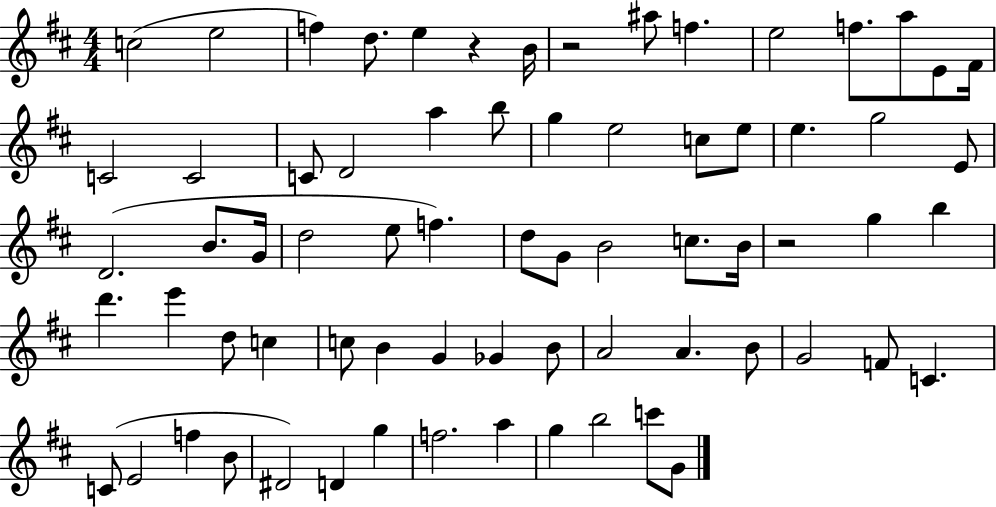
C5/h E5/h F5/q D5/e. E5/q R/q B4/s R/h A#5/e F5/q. E5/h F5/e. A5/e E4/e F#4/s C4/h C4/h C4/e D4/h A5/q B5/e G5/q E5/h C5/e E5/e E5/q. G5/h E4/e D4/h. B4/e. G4/s D5/h E5/e F5/q. D5/e G4/e B4/h C5/e. B4/s R/h G5/q B5/q D6/q. E6/q D5/e C5/q C5/e B4/q G4/q Gb4/q B4/e A4/h A4/q. B4/e G4/h F4/e C4/q. C4/e E4/h F5/q B4/e D#4/h D4/q G5/q F5/h. A5/q G5/q B5/h C6/e G4/e